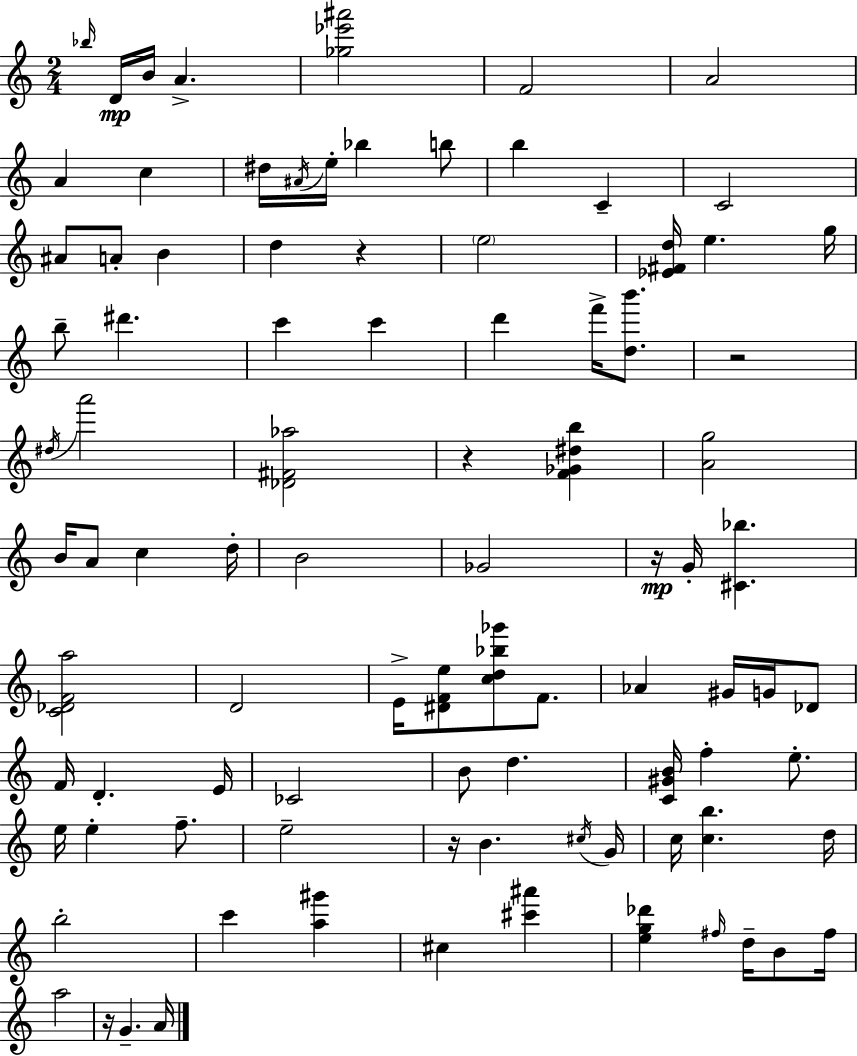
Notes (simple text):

{Bb5/s} D4/s B4/s A4/q. [Gb5,Eb6,A#6]/h F4/h A4/h A4/q C5/q D#5/s {A#4/s} E5/s Bb5/q B5/e B5/q C4/q C4/h A#4/e A4/e B4/q D5/q R/q E5/h [Eb4,F#4,D5]/s E5/q. G5/s B5/e D#6/q. C6/q C6/q D6/q F6/s [D5,B6]/e. R/h {D#5/s} A6/h [Db4,F#4,Ab5]/h R/q [F4,Gb4,D#5,B5]/q [A4,G5]/h B4/s A4/e C5/q D5/s B4/h Gb4/h R/s G4/s [C#4,Bb5]/q. [C4,Db4,F4,A5]/h D4/h E4/s [D#4,F4,E5]/e [C5,D5,Bb5,Gb6]/e F4/e. Ab4/q G#4/s G4/s Db4/e F4/s D4/q. E4/s Cb4/h B4/e D5/q. [C4,G#4,B4]/s F5/q E5/e. E5/s E5/q F5/e. E5/h R/s B4/q. {C#5/s} G4/s C5/s [C5,B5]/q. D5/s B5/h C6/q [A5,G#6]/q C#5/q [C#6,A#6]/q [E5,G5,Db6]/q {F#5/s} D5/s B4/e F#5/s A5/h R/s G4/q. A4/s